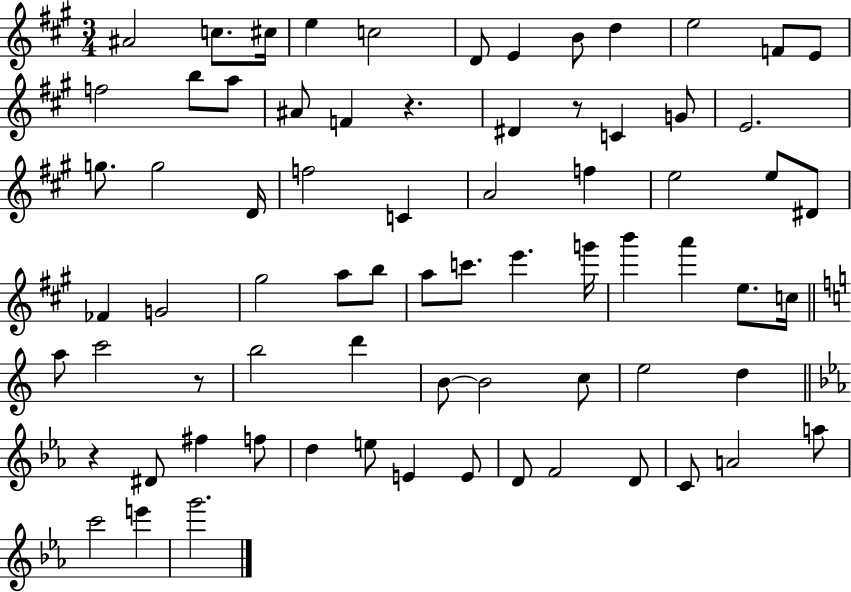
{
  \clef treble
  \numericTimeSignature
  \time 3/4
  \key a \major
  ais'2 c''8. cis''16 | e''4 c''2 | d'8 e'4 b'8 d''4 | e''2 f'8 e'8 | \break f''2 b''8 a''8 | ais'8 f'4 r4. | dis'4 r8 c'4 g'8 | e'2. | \break g''8. g''2 d'16 | f''2 c'4 | a'2 f''4 | e''2 e''8 dis'8 | \break fes'4 g'2 | gis''2 a''8 b''8 | a''8 c'''8. e'''4. g'''16 | b'''4 a'''4 e''8. c''16 | \break \bar "||" \break \key c \major a''8 c'''2 r8 | b''2 d'''4 | b'8~ b'2 c''8 | e''2 d''4 | \break \bar "||" \break \key c \minor r4 dis'8 fis''4 f''8 | d''4 e''8 e'4 e'8 | d'8 f'2 d'8 | c'8 a'2 a''8 | \break c'''2 e'''4 | g'''2. | \bar "|."
}